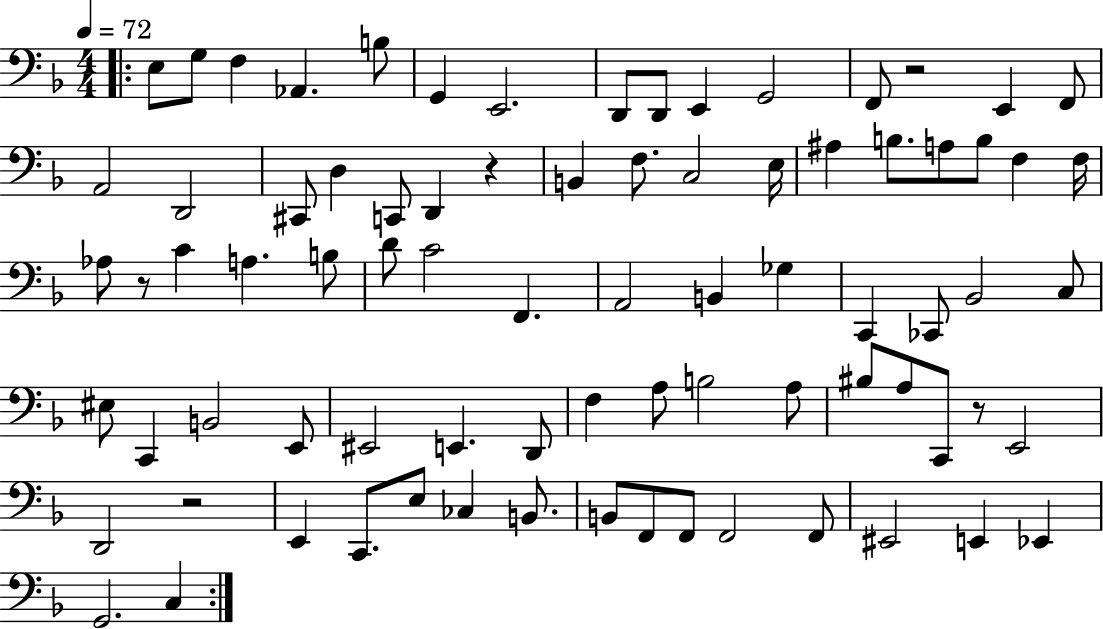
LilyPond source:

{
  \clef bass
  \numericTimeSignature
  \time 4/4
  \key f \major
  \tempo 4 = 72
  \repeat volta 2 { \bar ".|:" e8 g8 f4 aes,4. b8 | g,4 e,2. | d,8 d,8 e,4 g,2 | f,8 r2 e,4 f,8 | \break a,2 d,2 | cis,8 d4 c,8 d,4 r4 | b,4 f8. c2 e16 | ais4 b8. a8 b8 f4 f16 | \break aes8 r8 c'4 a4. b8 | d'8 c'2 f,4. | a,2 b,4 ges4 | c,4 ces,8 bes,2 c8 | \break eis8 c,4 b,2 e,8 | eis,2 e,4. d,8 | f4 a8 b2 a8 | bis8 a8 c,8 r8 e,2 | \break d,2 r2 | e,4 c,8. e8 ces4 b,8. | b,8 f,8 f,8 f,2 f,8 | eis,2 e,4 ees,4 | \break g,2. c4 | }
}